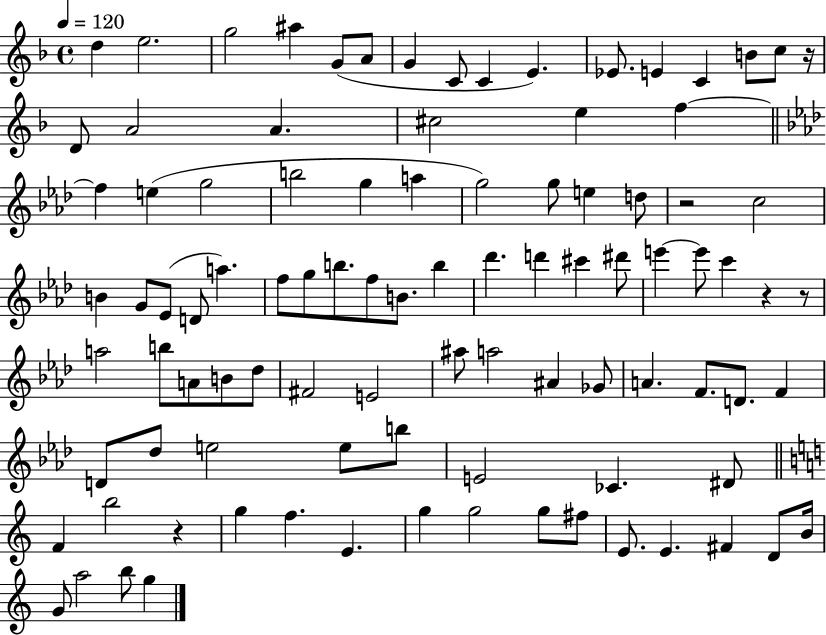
D5/q E5/h. G5/h A#5/q G4/e A4/e G4/q C4/e C4/q E4/q. Eb4/e. E4/q C4/q B4/e C5/e R/s D4/e A4/h A4/q. C#5/h E5/q F5/q F5/q E5/q G5/h B5/h G5/q A5/q G5/h G5/e E5/q D5/e R/h C5/h B4/q G4/e Eb4/e D4/e A5/q. F5/e G5/e B5/e. F5/e B4/e. B5/q Db6/q. D6/q C#6/q D#6/e E6/q E6/e C6/q R/q R/e A5/h B5/e A4/e B4/e Db5/e F#4/h E4/h A#5/e A5/h A#4/q Gb4/e A4/q. F4/e. D4/e. F4/q D4/e Db5/e E5/h E5/e B5/e E4/h Cb4/q. D#4/e F4/q B5/h R/q G5/q F5/q. E4/q. G5/q G5/h G5/e F#5/e E4/e. E4/q. F#4/q D4/e B4/s G4/e A5/h B5/e G5/q